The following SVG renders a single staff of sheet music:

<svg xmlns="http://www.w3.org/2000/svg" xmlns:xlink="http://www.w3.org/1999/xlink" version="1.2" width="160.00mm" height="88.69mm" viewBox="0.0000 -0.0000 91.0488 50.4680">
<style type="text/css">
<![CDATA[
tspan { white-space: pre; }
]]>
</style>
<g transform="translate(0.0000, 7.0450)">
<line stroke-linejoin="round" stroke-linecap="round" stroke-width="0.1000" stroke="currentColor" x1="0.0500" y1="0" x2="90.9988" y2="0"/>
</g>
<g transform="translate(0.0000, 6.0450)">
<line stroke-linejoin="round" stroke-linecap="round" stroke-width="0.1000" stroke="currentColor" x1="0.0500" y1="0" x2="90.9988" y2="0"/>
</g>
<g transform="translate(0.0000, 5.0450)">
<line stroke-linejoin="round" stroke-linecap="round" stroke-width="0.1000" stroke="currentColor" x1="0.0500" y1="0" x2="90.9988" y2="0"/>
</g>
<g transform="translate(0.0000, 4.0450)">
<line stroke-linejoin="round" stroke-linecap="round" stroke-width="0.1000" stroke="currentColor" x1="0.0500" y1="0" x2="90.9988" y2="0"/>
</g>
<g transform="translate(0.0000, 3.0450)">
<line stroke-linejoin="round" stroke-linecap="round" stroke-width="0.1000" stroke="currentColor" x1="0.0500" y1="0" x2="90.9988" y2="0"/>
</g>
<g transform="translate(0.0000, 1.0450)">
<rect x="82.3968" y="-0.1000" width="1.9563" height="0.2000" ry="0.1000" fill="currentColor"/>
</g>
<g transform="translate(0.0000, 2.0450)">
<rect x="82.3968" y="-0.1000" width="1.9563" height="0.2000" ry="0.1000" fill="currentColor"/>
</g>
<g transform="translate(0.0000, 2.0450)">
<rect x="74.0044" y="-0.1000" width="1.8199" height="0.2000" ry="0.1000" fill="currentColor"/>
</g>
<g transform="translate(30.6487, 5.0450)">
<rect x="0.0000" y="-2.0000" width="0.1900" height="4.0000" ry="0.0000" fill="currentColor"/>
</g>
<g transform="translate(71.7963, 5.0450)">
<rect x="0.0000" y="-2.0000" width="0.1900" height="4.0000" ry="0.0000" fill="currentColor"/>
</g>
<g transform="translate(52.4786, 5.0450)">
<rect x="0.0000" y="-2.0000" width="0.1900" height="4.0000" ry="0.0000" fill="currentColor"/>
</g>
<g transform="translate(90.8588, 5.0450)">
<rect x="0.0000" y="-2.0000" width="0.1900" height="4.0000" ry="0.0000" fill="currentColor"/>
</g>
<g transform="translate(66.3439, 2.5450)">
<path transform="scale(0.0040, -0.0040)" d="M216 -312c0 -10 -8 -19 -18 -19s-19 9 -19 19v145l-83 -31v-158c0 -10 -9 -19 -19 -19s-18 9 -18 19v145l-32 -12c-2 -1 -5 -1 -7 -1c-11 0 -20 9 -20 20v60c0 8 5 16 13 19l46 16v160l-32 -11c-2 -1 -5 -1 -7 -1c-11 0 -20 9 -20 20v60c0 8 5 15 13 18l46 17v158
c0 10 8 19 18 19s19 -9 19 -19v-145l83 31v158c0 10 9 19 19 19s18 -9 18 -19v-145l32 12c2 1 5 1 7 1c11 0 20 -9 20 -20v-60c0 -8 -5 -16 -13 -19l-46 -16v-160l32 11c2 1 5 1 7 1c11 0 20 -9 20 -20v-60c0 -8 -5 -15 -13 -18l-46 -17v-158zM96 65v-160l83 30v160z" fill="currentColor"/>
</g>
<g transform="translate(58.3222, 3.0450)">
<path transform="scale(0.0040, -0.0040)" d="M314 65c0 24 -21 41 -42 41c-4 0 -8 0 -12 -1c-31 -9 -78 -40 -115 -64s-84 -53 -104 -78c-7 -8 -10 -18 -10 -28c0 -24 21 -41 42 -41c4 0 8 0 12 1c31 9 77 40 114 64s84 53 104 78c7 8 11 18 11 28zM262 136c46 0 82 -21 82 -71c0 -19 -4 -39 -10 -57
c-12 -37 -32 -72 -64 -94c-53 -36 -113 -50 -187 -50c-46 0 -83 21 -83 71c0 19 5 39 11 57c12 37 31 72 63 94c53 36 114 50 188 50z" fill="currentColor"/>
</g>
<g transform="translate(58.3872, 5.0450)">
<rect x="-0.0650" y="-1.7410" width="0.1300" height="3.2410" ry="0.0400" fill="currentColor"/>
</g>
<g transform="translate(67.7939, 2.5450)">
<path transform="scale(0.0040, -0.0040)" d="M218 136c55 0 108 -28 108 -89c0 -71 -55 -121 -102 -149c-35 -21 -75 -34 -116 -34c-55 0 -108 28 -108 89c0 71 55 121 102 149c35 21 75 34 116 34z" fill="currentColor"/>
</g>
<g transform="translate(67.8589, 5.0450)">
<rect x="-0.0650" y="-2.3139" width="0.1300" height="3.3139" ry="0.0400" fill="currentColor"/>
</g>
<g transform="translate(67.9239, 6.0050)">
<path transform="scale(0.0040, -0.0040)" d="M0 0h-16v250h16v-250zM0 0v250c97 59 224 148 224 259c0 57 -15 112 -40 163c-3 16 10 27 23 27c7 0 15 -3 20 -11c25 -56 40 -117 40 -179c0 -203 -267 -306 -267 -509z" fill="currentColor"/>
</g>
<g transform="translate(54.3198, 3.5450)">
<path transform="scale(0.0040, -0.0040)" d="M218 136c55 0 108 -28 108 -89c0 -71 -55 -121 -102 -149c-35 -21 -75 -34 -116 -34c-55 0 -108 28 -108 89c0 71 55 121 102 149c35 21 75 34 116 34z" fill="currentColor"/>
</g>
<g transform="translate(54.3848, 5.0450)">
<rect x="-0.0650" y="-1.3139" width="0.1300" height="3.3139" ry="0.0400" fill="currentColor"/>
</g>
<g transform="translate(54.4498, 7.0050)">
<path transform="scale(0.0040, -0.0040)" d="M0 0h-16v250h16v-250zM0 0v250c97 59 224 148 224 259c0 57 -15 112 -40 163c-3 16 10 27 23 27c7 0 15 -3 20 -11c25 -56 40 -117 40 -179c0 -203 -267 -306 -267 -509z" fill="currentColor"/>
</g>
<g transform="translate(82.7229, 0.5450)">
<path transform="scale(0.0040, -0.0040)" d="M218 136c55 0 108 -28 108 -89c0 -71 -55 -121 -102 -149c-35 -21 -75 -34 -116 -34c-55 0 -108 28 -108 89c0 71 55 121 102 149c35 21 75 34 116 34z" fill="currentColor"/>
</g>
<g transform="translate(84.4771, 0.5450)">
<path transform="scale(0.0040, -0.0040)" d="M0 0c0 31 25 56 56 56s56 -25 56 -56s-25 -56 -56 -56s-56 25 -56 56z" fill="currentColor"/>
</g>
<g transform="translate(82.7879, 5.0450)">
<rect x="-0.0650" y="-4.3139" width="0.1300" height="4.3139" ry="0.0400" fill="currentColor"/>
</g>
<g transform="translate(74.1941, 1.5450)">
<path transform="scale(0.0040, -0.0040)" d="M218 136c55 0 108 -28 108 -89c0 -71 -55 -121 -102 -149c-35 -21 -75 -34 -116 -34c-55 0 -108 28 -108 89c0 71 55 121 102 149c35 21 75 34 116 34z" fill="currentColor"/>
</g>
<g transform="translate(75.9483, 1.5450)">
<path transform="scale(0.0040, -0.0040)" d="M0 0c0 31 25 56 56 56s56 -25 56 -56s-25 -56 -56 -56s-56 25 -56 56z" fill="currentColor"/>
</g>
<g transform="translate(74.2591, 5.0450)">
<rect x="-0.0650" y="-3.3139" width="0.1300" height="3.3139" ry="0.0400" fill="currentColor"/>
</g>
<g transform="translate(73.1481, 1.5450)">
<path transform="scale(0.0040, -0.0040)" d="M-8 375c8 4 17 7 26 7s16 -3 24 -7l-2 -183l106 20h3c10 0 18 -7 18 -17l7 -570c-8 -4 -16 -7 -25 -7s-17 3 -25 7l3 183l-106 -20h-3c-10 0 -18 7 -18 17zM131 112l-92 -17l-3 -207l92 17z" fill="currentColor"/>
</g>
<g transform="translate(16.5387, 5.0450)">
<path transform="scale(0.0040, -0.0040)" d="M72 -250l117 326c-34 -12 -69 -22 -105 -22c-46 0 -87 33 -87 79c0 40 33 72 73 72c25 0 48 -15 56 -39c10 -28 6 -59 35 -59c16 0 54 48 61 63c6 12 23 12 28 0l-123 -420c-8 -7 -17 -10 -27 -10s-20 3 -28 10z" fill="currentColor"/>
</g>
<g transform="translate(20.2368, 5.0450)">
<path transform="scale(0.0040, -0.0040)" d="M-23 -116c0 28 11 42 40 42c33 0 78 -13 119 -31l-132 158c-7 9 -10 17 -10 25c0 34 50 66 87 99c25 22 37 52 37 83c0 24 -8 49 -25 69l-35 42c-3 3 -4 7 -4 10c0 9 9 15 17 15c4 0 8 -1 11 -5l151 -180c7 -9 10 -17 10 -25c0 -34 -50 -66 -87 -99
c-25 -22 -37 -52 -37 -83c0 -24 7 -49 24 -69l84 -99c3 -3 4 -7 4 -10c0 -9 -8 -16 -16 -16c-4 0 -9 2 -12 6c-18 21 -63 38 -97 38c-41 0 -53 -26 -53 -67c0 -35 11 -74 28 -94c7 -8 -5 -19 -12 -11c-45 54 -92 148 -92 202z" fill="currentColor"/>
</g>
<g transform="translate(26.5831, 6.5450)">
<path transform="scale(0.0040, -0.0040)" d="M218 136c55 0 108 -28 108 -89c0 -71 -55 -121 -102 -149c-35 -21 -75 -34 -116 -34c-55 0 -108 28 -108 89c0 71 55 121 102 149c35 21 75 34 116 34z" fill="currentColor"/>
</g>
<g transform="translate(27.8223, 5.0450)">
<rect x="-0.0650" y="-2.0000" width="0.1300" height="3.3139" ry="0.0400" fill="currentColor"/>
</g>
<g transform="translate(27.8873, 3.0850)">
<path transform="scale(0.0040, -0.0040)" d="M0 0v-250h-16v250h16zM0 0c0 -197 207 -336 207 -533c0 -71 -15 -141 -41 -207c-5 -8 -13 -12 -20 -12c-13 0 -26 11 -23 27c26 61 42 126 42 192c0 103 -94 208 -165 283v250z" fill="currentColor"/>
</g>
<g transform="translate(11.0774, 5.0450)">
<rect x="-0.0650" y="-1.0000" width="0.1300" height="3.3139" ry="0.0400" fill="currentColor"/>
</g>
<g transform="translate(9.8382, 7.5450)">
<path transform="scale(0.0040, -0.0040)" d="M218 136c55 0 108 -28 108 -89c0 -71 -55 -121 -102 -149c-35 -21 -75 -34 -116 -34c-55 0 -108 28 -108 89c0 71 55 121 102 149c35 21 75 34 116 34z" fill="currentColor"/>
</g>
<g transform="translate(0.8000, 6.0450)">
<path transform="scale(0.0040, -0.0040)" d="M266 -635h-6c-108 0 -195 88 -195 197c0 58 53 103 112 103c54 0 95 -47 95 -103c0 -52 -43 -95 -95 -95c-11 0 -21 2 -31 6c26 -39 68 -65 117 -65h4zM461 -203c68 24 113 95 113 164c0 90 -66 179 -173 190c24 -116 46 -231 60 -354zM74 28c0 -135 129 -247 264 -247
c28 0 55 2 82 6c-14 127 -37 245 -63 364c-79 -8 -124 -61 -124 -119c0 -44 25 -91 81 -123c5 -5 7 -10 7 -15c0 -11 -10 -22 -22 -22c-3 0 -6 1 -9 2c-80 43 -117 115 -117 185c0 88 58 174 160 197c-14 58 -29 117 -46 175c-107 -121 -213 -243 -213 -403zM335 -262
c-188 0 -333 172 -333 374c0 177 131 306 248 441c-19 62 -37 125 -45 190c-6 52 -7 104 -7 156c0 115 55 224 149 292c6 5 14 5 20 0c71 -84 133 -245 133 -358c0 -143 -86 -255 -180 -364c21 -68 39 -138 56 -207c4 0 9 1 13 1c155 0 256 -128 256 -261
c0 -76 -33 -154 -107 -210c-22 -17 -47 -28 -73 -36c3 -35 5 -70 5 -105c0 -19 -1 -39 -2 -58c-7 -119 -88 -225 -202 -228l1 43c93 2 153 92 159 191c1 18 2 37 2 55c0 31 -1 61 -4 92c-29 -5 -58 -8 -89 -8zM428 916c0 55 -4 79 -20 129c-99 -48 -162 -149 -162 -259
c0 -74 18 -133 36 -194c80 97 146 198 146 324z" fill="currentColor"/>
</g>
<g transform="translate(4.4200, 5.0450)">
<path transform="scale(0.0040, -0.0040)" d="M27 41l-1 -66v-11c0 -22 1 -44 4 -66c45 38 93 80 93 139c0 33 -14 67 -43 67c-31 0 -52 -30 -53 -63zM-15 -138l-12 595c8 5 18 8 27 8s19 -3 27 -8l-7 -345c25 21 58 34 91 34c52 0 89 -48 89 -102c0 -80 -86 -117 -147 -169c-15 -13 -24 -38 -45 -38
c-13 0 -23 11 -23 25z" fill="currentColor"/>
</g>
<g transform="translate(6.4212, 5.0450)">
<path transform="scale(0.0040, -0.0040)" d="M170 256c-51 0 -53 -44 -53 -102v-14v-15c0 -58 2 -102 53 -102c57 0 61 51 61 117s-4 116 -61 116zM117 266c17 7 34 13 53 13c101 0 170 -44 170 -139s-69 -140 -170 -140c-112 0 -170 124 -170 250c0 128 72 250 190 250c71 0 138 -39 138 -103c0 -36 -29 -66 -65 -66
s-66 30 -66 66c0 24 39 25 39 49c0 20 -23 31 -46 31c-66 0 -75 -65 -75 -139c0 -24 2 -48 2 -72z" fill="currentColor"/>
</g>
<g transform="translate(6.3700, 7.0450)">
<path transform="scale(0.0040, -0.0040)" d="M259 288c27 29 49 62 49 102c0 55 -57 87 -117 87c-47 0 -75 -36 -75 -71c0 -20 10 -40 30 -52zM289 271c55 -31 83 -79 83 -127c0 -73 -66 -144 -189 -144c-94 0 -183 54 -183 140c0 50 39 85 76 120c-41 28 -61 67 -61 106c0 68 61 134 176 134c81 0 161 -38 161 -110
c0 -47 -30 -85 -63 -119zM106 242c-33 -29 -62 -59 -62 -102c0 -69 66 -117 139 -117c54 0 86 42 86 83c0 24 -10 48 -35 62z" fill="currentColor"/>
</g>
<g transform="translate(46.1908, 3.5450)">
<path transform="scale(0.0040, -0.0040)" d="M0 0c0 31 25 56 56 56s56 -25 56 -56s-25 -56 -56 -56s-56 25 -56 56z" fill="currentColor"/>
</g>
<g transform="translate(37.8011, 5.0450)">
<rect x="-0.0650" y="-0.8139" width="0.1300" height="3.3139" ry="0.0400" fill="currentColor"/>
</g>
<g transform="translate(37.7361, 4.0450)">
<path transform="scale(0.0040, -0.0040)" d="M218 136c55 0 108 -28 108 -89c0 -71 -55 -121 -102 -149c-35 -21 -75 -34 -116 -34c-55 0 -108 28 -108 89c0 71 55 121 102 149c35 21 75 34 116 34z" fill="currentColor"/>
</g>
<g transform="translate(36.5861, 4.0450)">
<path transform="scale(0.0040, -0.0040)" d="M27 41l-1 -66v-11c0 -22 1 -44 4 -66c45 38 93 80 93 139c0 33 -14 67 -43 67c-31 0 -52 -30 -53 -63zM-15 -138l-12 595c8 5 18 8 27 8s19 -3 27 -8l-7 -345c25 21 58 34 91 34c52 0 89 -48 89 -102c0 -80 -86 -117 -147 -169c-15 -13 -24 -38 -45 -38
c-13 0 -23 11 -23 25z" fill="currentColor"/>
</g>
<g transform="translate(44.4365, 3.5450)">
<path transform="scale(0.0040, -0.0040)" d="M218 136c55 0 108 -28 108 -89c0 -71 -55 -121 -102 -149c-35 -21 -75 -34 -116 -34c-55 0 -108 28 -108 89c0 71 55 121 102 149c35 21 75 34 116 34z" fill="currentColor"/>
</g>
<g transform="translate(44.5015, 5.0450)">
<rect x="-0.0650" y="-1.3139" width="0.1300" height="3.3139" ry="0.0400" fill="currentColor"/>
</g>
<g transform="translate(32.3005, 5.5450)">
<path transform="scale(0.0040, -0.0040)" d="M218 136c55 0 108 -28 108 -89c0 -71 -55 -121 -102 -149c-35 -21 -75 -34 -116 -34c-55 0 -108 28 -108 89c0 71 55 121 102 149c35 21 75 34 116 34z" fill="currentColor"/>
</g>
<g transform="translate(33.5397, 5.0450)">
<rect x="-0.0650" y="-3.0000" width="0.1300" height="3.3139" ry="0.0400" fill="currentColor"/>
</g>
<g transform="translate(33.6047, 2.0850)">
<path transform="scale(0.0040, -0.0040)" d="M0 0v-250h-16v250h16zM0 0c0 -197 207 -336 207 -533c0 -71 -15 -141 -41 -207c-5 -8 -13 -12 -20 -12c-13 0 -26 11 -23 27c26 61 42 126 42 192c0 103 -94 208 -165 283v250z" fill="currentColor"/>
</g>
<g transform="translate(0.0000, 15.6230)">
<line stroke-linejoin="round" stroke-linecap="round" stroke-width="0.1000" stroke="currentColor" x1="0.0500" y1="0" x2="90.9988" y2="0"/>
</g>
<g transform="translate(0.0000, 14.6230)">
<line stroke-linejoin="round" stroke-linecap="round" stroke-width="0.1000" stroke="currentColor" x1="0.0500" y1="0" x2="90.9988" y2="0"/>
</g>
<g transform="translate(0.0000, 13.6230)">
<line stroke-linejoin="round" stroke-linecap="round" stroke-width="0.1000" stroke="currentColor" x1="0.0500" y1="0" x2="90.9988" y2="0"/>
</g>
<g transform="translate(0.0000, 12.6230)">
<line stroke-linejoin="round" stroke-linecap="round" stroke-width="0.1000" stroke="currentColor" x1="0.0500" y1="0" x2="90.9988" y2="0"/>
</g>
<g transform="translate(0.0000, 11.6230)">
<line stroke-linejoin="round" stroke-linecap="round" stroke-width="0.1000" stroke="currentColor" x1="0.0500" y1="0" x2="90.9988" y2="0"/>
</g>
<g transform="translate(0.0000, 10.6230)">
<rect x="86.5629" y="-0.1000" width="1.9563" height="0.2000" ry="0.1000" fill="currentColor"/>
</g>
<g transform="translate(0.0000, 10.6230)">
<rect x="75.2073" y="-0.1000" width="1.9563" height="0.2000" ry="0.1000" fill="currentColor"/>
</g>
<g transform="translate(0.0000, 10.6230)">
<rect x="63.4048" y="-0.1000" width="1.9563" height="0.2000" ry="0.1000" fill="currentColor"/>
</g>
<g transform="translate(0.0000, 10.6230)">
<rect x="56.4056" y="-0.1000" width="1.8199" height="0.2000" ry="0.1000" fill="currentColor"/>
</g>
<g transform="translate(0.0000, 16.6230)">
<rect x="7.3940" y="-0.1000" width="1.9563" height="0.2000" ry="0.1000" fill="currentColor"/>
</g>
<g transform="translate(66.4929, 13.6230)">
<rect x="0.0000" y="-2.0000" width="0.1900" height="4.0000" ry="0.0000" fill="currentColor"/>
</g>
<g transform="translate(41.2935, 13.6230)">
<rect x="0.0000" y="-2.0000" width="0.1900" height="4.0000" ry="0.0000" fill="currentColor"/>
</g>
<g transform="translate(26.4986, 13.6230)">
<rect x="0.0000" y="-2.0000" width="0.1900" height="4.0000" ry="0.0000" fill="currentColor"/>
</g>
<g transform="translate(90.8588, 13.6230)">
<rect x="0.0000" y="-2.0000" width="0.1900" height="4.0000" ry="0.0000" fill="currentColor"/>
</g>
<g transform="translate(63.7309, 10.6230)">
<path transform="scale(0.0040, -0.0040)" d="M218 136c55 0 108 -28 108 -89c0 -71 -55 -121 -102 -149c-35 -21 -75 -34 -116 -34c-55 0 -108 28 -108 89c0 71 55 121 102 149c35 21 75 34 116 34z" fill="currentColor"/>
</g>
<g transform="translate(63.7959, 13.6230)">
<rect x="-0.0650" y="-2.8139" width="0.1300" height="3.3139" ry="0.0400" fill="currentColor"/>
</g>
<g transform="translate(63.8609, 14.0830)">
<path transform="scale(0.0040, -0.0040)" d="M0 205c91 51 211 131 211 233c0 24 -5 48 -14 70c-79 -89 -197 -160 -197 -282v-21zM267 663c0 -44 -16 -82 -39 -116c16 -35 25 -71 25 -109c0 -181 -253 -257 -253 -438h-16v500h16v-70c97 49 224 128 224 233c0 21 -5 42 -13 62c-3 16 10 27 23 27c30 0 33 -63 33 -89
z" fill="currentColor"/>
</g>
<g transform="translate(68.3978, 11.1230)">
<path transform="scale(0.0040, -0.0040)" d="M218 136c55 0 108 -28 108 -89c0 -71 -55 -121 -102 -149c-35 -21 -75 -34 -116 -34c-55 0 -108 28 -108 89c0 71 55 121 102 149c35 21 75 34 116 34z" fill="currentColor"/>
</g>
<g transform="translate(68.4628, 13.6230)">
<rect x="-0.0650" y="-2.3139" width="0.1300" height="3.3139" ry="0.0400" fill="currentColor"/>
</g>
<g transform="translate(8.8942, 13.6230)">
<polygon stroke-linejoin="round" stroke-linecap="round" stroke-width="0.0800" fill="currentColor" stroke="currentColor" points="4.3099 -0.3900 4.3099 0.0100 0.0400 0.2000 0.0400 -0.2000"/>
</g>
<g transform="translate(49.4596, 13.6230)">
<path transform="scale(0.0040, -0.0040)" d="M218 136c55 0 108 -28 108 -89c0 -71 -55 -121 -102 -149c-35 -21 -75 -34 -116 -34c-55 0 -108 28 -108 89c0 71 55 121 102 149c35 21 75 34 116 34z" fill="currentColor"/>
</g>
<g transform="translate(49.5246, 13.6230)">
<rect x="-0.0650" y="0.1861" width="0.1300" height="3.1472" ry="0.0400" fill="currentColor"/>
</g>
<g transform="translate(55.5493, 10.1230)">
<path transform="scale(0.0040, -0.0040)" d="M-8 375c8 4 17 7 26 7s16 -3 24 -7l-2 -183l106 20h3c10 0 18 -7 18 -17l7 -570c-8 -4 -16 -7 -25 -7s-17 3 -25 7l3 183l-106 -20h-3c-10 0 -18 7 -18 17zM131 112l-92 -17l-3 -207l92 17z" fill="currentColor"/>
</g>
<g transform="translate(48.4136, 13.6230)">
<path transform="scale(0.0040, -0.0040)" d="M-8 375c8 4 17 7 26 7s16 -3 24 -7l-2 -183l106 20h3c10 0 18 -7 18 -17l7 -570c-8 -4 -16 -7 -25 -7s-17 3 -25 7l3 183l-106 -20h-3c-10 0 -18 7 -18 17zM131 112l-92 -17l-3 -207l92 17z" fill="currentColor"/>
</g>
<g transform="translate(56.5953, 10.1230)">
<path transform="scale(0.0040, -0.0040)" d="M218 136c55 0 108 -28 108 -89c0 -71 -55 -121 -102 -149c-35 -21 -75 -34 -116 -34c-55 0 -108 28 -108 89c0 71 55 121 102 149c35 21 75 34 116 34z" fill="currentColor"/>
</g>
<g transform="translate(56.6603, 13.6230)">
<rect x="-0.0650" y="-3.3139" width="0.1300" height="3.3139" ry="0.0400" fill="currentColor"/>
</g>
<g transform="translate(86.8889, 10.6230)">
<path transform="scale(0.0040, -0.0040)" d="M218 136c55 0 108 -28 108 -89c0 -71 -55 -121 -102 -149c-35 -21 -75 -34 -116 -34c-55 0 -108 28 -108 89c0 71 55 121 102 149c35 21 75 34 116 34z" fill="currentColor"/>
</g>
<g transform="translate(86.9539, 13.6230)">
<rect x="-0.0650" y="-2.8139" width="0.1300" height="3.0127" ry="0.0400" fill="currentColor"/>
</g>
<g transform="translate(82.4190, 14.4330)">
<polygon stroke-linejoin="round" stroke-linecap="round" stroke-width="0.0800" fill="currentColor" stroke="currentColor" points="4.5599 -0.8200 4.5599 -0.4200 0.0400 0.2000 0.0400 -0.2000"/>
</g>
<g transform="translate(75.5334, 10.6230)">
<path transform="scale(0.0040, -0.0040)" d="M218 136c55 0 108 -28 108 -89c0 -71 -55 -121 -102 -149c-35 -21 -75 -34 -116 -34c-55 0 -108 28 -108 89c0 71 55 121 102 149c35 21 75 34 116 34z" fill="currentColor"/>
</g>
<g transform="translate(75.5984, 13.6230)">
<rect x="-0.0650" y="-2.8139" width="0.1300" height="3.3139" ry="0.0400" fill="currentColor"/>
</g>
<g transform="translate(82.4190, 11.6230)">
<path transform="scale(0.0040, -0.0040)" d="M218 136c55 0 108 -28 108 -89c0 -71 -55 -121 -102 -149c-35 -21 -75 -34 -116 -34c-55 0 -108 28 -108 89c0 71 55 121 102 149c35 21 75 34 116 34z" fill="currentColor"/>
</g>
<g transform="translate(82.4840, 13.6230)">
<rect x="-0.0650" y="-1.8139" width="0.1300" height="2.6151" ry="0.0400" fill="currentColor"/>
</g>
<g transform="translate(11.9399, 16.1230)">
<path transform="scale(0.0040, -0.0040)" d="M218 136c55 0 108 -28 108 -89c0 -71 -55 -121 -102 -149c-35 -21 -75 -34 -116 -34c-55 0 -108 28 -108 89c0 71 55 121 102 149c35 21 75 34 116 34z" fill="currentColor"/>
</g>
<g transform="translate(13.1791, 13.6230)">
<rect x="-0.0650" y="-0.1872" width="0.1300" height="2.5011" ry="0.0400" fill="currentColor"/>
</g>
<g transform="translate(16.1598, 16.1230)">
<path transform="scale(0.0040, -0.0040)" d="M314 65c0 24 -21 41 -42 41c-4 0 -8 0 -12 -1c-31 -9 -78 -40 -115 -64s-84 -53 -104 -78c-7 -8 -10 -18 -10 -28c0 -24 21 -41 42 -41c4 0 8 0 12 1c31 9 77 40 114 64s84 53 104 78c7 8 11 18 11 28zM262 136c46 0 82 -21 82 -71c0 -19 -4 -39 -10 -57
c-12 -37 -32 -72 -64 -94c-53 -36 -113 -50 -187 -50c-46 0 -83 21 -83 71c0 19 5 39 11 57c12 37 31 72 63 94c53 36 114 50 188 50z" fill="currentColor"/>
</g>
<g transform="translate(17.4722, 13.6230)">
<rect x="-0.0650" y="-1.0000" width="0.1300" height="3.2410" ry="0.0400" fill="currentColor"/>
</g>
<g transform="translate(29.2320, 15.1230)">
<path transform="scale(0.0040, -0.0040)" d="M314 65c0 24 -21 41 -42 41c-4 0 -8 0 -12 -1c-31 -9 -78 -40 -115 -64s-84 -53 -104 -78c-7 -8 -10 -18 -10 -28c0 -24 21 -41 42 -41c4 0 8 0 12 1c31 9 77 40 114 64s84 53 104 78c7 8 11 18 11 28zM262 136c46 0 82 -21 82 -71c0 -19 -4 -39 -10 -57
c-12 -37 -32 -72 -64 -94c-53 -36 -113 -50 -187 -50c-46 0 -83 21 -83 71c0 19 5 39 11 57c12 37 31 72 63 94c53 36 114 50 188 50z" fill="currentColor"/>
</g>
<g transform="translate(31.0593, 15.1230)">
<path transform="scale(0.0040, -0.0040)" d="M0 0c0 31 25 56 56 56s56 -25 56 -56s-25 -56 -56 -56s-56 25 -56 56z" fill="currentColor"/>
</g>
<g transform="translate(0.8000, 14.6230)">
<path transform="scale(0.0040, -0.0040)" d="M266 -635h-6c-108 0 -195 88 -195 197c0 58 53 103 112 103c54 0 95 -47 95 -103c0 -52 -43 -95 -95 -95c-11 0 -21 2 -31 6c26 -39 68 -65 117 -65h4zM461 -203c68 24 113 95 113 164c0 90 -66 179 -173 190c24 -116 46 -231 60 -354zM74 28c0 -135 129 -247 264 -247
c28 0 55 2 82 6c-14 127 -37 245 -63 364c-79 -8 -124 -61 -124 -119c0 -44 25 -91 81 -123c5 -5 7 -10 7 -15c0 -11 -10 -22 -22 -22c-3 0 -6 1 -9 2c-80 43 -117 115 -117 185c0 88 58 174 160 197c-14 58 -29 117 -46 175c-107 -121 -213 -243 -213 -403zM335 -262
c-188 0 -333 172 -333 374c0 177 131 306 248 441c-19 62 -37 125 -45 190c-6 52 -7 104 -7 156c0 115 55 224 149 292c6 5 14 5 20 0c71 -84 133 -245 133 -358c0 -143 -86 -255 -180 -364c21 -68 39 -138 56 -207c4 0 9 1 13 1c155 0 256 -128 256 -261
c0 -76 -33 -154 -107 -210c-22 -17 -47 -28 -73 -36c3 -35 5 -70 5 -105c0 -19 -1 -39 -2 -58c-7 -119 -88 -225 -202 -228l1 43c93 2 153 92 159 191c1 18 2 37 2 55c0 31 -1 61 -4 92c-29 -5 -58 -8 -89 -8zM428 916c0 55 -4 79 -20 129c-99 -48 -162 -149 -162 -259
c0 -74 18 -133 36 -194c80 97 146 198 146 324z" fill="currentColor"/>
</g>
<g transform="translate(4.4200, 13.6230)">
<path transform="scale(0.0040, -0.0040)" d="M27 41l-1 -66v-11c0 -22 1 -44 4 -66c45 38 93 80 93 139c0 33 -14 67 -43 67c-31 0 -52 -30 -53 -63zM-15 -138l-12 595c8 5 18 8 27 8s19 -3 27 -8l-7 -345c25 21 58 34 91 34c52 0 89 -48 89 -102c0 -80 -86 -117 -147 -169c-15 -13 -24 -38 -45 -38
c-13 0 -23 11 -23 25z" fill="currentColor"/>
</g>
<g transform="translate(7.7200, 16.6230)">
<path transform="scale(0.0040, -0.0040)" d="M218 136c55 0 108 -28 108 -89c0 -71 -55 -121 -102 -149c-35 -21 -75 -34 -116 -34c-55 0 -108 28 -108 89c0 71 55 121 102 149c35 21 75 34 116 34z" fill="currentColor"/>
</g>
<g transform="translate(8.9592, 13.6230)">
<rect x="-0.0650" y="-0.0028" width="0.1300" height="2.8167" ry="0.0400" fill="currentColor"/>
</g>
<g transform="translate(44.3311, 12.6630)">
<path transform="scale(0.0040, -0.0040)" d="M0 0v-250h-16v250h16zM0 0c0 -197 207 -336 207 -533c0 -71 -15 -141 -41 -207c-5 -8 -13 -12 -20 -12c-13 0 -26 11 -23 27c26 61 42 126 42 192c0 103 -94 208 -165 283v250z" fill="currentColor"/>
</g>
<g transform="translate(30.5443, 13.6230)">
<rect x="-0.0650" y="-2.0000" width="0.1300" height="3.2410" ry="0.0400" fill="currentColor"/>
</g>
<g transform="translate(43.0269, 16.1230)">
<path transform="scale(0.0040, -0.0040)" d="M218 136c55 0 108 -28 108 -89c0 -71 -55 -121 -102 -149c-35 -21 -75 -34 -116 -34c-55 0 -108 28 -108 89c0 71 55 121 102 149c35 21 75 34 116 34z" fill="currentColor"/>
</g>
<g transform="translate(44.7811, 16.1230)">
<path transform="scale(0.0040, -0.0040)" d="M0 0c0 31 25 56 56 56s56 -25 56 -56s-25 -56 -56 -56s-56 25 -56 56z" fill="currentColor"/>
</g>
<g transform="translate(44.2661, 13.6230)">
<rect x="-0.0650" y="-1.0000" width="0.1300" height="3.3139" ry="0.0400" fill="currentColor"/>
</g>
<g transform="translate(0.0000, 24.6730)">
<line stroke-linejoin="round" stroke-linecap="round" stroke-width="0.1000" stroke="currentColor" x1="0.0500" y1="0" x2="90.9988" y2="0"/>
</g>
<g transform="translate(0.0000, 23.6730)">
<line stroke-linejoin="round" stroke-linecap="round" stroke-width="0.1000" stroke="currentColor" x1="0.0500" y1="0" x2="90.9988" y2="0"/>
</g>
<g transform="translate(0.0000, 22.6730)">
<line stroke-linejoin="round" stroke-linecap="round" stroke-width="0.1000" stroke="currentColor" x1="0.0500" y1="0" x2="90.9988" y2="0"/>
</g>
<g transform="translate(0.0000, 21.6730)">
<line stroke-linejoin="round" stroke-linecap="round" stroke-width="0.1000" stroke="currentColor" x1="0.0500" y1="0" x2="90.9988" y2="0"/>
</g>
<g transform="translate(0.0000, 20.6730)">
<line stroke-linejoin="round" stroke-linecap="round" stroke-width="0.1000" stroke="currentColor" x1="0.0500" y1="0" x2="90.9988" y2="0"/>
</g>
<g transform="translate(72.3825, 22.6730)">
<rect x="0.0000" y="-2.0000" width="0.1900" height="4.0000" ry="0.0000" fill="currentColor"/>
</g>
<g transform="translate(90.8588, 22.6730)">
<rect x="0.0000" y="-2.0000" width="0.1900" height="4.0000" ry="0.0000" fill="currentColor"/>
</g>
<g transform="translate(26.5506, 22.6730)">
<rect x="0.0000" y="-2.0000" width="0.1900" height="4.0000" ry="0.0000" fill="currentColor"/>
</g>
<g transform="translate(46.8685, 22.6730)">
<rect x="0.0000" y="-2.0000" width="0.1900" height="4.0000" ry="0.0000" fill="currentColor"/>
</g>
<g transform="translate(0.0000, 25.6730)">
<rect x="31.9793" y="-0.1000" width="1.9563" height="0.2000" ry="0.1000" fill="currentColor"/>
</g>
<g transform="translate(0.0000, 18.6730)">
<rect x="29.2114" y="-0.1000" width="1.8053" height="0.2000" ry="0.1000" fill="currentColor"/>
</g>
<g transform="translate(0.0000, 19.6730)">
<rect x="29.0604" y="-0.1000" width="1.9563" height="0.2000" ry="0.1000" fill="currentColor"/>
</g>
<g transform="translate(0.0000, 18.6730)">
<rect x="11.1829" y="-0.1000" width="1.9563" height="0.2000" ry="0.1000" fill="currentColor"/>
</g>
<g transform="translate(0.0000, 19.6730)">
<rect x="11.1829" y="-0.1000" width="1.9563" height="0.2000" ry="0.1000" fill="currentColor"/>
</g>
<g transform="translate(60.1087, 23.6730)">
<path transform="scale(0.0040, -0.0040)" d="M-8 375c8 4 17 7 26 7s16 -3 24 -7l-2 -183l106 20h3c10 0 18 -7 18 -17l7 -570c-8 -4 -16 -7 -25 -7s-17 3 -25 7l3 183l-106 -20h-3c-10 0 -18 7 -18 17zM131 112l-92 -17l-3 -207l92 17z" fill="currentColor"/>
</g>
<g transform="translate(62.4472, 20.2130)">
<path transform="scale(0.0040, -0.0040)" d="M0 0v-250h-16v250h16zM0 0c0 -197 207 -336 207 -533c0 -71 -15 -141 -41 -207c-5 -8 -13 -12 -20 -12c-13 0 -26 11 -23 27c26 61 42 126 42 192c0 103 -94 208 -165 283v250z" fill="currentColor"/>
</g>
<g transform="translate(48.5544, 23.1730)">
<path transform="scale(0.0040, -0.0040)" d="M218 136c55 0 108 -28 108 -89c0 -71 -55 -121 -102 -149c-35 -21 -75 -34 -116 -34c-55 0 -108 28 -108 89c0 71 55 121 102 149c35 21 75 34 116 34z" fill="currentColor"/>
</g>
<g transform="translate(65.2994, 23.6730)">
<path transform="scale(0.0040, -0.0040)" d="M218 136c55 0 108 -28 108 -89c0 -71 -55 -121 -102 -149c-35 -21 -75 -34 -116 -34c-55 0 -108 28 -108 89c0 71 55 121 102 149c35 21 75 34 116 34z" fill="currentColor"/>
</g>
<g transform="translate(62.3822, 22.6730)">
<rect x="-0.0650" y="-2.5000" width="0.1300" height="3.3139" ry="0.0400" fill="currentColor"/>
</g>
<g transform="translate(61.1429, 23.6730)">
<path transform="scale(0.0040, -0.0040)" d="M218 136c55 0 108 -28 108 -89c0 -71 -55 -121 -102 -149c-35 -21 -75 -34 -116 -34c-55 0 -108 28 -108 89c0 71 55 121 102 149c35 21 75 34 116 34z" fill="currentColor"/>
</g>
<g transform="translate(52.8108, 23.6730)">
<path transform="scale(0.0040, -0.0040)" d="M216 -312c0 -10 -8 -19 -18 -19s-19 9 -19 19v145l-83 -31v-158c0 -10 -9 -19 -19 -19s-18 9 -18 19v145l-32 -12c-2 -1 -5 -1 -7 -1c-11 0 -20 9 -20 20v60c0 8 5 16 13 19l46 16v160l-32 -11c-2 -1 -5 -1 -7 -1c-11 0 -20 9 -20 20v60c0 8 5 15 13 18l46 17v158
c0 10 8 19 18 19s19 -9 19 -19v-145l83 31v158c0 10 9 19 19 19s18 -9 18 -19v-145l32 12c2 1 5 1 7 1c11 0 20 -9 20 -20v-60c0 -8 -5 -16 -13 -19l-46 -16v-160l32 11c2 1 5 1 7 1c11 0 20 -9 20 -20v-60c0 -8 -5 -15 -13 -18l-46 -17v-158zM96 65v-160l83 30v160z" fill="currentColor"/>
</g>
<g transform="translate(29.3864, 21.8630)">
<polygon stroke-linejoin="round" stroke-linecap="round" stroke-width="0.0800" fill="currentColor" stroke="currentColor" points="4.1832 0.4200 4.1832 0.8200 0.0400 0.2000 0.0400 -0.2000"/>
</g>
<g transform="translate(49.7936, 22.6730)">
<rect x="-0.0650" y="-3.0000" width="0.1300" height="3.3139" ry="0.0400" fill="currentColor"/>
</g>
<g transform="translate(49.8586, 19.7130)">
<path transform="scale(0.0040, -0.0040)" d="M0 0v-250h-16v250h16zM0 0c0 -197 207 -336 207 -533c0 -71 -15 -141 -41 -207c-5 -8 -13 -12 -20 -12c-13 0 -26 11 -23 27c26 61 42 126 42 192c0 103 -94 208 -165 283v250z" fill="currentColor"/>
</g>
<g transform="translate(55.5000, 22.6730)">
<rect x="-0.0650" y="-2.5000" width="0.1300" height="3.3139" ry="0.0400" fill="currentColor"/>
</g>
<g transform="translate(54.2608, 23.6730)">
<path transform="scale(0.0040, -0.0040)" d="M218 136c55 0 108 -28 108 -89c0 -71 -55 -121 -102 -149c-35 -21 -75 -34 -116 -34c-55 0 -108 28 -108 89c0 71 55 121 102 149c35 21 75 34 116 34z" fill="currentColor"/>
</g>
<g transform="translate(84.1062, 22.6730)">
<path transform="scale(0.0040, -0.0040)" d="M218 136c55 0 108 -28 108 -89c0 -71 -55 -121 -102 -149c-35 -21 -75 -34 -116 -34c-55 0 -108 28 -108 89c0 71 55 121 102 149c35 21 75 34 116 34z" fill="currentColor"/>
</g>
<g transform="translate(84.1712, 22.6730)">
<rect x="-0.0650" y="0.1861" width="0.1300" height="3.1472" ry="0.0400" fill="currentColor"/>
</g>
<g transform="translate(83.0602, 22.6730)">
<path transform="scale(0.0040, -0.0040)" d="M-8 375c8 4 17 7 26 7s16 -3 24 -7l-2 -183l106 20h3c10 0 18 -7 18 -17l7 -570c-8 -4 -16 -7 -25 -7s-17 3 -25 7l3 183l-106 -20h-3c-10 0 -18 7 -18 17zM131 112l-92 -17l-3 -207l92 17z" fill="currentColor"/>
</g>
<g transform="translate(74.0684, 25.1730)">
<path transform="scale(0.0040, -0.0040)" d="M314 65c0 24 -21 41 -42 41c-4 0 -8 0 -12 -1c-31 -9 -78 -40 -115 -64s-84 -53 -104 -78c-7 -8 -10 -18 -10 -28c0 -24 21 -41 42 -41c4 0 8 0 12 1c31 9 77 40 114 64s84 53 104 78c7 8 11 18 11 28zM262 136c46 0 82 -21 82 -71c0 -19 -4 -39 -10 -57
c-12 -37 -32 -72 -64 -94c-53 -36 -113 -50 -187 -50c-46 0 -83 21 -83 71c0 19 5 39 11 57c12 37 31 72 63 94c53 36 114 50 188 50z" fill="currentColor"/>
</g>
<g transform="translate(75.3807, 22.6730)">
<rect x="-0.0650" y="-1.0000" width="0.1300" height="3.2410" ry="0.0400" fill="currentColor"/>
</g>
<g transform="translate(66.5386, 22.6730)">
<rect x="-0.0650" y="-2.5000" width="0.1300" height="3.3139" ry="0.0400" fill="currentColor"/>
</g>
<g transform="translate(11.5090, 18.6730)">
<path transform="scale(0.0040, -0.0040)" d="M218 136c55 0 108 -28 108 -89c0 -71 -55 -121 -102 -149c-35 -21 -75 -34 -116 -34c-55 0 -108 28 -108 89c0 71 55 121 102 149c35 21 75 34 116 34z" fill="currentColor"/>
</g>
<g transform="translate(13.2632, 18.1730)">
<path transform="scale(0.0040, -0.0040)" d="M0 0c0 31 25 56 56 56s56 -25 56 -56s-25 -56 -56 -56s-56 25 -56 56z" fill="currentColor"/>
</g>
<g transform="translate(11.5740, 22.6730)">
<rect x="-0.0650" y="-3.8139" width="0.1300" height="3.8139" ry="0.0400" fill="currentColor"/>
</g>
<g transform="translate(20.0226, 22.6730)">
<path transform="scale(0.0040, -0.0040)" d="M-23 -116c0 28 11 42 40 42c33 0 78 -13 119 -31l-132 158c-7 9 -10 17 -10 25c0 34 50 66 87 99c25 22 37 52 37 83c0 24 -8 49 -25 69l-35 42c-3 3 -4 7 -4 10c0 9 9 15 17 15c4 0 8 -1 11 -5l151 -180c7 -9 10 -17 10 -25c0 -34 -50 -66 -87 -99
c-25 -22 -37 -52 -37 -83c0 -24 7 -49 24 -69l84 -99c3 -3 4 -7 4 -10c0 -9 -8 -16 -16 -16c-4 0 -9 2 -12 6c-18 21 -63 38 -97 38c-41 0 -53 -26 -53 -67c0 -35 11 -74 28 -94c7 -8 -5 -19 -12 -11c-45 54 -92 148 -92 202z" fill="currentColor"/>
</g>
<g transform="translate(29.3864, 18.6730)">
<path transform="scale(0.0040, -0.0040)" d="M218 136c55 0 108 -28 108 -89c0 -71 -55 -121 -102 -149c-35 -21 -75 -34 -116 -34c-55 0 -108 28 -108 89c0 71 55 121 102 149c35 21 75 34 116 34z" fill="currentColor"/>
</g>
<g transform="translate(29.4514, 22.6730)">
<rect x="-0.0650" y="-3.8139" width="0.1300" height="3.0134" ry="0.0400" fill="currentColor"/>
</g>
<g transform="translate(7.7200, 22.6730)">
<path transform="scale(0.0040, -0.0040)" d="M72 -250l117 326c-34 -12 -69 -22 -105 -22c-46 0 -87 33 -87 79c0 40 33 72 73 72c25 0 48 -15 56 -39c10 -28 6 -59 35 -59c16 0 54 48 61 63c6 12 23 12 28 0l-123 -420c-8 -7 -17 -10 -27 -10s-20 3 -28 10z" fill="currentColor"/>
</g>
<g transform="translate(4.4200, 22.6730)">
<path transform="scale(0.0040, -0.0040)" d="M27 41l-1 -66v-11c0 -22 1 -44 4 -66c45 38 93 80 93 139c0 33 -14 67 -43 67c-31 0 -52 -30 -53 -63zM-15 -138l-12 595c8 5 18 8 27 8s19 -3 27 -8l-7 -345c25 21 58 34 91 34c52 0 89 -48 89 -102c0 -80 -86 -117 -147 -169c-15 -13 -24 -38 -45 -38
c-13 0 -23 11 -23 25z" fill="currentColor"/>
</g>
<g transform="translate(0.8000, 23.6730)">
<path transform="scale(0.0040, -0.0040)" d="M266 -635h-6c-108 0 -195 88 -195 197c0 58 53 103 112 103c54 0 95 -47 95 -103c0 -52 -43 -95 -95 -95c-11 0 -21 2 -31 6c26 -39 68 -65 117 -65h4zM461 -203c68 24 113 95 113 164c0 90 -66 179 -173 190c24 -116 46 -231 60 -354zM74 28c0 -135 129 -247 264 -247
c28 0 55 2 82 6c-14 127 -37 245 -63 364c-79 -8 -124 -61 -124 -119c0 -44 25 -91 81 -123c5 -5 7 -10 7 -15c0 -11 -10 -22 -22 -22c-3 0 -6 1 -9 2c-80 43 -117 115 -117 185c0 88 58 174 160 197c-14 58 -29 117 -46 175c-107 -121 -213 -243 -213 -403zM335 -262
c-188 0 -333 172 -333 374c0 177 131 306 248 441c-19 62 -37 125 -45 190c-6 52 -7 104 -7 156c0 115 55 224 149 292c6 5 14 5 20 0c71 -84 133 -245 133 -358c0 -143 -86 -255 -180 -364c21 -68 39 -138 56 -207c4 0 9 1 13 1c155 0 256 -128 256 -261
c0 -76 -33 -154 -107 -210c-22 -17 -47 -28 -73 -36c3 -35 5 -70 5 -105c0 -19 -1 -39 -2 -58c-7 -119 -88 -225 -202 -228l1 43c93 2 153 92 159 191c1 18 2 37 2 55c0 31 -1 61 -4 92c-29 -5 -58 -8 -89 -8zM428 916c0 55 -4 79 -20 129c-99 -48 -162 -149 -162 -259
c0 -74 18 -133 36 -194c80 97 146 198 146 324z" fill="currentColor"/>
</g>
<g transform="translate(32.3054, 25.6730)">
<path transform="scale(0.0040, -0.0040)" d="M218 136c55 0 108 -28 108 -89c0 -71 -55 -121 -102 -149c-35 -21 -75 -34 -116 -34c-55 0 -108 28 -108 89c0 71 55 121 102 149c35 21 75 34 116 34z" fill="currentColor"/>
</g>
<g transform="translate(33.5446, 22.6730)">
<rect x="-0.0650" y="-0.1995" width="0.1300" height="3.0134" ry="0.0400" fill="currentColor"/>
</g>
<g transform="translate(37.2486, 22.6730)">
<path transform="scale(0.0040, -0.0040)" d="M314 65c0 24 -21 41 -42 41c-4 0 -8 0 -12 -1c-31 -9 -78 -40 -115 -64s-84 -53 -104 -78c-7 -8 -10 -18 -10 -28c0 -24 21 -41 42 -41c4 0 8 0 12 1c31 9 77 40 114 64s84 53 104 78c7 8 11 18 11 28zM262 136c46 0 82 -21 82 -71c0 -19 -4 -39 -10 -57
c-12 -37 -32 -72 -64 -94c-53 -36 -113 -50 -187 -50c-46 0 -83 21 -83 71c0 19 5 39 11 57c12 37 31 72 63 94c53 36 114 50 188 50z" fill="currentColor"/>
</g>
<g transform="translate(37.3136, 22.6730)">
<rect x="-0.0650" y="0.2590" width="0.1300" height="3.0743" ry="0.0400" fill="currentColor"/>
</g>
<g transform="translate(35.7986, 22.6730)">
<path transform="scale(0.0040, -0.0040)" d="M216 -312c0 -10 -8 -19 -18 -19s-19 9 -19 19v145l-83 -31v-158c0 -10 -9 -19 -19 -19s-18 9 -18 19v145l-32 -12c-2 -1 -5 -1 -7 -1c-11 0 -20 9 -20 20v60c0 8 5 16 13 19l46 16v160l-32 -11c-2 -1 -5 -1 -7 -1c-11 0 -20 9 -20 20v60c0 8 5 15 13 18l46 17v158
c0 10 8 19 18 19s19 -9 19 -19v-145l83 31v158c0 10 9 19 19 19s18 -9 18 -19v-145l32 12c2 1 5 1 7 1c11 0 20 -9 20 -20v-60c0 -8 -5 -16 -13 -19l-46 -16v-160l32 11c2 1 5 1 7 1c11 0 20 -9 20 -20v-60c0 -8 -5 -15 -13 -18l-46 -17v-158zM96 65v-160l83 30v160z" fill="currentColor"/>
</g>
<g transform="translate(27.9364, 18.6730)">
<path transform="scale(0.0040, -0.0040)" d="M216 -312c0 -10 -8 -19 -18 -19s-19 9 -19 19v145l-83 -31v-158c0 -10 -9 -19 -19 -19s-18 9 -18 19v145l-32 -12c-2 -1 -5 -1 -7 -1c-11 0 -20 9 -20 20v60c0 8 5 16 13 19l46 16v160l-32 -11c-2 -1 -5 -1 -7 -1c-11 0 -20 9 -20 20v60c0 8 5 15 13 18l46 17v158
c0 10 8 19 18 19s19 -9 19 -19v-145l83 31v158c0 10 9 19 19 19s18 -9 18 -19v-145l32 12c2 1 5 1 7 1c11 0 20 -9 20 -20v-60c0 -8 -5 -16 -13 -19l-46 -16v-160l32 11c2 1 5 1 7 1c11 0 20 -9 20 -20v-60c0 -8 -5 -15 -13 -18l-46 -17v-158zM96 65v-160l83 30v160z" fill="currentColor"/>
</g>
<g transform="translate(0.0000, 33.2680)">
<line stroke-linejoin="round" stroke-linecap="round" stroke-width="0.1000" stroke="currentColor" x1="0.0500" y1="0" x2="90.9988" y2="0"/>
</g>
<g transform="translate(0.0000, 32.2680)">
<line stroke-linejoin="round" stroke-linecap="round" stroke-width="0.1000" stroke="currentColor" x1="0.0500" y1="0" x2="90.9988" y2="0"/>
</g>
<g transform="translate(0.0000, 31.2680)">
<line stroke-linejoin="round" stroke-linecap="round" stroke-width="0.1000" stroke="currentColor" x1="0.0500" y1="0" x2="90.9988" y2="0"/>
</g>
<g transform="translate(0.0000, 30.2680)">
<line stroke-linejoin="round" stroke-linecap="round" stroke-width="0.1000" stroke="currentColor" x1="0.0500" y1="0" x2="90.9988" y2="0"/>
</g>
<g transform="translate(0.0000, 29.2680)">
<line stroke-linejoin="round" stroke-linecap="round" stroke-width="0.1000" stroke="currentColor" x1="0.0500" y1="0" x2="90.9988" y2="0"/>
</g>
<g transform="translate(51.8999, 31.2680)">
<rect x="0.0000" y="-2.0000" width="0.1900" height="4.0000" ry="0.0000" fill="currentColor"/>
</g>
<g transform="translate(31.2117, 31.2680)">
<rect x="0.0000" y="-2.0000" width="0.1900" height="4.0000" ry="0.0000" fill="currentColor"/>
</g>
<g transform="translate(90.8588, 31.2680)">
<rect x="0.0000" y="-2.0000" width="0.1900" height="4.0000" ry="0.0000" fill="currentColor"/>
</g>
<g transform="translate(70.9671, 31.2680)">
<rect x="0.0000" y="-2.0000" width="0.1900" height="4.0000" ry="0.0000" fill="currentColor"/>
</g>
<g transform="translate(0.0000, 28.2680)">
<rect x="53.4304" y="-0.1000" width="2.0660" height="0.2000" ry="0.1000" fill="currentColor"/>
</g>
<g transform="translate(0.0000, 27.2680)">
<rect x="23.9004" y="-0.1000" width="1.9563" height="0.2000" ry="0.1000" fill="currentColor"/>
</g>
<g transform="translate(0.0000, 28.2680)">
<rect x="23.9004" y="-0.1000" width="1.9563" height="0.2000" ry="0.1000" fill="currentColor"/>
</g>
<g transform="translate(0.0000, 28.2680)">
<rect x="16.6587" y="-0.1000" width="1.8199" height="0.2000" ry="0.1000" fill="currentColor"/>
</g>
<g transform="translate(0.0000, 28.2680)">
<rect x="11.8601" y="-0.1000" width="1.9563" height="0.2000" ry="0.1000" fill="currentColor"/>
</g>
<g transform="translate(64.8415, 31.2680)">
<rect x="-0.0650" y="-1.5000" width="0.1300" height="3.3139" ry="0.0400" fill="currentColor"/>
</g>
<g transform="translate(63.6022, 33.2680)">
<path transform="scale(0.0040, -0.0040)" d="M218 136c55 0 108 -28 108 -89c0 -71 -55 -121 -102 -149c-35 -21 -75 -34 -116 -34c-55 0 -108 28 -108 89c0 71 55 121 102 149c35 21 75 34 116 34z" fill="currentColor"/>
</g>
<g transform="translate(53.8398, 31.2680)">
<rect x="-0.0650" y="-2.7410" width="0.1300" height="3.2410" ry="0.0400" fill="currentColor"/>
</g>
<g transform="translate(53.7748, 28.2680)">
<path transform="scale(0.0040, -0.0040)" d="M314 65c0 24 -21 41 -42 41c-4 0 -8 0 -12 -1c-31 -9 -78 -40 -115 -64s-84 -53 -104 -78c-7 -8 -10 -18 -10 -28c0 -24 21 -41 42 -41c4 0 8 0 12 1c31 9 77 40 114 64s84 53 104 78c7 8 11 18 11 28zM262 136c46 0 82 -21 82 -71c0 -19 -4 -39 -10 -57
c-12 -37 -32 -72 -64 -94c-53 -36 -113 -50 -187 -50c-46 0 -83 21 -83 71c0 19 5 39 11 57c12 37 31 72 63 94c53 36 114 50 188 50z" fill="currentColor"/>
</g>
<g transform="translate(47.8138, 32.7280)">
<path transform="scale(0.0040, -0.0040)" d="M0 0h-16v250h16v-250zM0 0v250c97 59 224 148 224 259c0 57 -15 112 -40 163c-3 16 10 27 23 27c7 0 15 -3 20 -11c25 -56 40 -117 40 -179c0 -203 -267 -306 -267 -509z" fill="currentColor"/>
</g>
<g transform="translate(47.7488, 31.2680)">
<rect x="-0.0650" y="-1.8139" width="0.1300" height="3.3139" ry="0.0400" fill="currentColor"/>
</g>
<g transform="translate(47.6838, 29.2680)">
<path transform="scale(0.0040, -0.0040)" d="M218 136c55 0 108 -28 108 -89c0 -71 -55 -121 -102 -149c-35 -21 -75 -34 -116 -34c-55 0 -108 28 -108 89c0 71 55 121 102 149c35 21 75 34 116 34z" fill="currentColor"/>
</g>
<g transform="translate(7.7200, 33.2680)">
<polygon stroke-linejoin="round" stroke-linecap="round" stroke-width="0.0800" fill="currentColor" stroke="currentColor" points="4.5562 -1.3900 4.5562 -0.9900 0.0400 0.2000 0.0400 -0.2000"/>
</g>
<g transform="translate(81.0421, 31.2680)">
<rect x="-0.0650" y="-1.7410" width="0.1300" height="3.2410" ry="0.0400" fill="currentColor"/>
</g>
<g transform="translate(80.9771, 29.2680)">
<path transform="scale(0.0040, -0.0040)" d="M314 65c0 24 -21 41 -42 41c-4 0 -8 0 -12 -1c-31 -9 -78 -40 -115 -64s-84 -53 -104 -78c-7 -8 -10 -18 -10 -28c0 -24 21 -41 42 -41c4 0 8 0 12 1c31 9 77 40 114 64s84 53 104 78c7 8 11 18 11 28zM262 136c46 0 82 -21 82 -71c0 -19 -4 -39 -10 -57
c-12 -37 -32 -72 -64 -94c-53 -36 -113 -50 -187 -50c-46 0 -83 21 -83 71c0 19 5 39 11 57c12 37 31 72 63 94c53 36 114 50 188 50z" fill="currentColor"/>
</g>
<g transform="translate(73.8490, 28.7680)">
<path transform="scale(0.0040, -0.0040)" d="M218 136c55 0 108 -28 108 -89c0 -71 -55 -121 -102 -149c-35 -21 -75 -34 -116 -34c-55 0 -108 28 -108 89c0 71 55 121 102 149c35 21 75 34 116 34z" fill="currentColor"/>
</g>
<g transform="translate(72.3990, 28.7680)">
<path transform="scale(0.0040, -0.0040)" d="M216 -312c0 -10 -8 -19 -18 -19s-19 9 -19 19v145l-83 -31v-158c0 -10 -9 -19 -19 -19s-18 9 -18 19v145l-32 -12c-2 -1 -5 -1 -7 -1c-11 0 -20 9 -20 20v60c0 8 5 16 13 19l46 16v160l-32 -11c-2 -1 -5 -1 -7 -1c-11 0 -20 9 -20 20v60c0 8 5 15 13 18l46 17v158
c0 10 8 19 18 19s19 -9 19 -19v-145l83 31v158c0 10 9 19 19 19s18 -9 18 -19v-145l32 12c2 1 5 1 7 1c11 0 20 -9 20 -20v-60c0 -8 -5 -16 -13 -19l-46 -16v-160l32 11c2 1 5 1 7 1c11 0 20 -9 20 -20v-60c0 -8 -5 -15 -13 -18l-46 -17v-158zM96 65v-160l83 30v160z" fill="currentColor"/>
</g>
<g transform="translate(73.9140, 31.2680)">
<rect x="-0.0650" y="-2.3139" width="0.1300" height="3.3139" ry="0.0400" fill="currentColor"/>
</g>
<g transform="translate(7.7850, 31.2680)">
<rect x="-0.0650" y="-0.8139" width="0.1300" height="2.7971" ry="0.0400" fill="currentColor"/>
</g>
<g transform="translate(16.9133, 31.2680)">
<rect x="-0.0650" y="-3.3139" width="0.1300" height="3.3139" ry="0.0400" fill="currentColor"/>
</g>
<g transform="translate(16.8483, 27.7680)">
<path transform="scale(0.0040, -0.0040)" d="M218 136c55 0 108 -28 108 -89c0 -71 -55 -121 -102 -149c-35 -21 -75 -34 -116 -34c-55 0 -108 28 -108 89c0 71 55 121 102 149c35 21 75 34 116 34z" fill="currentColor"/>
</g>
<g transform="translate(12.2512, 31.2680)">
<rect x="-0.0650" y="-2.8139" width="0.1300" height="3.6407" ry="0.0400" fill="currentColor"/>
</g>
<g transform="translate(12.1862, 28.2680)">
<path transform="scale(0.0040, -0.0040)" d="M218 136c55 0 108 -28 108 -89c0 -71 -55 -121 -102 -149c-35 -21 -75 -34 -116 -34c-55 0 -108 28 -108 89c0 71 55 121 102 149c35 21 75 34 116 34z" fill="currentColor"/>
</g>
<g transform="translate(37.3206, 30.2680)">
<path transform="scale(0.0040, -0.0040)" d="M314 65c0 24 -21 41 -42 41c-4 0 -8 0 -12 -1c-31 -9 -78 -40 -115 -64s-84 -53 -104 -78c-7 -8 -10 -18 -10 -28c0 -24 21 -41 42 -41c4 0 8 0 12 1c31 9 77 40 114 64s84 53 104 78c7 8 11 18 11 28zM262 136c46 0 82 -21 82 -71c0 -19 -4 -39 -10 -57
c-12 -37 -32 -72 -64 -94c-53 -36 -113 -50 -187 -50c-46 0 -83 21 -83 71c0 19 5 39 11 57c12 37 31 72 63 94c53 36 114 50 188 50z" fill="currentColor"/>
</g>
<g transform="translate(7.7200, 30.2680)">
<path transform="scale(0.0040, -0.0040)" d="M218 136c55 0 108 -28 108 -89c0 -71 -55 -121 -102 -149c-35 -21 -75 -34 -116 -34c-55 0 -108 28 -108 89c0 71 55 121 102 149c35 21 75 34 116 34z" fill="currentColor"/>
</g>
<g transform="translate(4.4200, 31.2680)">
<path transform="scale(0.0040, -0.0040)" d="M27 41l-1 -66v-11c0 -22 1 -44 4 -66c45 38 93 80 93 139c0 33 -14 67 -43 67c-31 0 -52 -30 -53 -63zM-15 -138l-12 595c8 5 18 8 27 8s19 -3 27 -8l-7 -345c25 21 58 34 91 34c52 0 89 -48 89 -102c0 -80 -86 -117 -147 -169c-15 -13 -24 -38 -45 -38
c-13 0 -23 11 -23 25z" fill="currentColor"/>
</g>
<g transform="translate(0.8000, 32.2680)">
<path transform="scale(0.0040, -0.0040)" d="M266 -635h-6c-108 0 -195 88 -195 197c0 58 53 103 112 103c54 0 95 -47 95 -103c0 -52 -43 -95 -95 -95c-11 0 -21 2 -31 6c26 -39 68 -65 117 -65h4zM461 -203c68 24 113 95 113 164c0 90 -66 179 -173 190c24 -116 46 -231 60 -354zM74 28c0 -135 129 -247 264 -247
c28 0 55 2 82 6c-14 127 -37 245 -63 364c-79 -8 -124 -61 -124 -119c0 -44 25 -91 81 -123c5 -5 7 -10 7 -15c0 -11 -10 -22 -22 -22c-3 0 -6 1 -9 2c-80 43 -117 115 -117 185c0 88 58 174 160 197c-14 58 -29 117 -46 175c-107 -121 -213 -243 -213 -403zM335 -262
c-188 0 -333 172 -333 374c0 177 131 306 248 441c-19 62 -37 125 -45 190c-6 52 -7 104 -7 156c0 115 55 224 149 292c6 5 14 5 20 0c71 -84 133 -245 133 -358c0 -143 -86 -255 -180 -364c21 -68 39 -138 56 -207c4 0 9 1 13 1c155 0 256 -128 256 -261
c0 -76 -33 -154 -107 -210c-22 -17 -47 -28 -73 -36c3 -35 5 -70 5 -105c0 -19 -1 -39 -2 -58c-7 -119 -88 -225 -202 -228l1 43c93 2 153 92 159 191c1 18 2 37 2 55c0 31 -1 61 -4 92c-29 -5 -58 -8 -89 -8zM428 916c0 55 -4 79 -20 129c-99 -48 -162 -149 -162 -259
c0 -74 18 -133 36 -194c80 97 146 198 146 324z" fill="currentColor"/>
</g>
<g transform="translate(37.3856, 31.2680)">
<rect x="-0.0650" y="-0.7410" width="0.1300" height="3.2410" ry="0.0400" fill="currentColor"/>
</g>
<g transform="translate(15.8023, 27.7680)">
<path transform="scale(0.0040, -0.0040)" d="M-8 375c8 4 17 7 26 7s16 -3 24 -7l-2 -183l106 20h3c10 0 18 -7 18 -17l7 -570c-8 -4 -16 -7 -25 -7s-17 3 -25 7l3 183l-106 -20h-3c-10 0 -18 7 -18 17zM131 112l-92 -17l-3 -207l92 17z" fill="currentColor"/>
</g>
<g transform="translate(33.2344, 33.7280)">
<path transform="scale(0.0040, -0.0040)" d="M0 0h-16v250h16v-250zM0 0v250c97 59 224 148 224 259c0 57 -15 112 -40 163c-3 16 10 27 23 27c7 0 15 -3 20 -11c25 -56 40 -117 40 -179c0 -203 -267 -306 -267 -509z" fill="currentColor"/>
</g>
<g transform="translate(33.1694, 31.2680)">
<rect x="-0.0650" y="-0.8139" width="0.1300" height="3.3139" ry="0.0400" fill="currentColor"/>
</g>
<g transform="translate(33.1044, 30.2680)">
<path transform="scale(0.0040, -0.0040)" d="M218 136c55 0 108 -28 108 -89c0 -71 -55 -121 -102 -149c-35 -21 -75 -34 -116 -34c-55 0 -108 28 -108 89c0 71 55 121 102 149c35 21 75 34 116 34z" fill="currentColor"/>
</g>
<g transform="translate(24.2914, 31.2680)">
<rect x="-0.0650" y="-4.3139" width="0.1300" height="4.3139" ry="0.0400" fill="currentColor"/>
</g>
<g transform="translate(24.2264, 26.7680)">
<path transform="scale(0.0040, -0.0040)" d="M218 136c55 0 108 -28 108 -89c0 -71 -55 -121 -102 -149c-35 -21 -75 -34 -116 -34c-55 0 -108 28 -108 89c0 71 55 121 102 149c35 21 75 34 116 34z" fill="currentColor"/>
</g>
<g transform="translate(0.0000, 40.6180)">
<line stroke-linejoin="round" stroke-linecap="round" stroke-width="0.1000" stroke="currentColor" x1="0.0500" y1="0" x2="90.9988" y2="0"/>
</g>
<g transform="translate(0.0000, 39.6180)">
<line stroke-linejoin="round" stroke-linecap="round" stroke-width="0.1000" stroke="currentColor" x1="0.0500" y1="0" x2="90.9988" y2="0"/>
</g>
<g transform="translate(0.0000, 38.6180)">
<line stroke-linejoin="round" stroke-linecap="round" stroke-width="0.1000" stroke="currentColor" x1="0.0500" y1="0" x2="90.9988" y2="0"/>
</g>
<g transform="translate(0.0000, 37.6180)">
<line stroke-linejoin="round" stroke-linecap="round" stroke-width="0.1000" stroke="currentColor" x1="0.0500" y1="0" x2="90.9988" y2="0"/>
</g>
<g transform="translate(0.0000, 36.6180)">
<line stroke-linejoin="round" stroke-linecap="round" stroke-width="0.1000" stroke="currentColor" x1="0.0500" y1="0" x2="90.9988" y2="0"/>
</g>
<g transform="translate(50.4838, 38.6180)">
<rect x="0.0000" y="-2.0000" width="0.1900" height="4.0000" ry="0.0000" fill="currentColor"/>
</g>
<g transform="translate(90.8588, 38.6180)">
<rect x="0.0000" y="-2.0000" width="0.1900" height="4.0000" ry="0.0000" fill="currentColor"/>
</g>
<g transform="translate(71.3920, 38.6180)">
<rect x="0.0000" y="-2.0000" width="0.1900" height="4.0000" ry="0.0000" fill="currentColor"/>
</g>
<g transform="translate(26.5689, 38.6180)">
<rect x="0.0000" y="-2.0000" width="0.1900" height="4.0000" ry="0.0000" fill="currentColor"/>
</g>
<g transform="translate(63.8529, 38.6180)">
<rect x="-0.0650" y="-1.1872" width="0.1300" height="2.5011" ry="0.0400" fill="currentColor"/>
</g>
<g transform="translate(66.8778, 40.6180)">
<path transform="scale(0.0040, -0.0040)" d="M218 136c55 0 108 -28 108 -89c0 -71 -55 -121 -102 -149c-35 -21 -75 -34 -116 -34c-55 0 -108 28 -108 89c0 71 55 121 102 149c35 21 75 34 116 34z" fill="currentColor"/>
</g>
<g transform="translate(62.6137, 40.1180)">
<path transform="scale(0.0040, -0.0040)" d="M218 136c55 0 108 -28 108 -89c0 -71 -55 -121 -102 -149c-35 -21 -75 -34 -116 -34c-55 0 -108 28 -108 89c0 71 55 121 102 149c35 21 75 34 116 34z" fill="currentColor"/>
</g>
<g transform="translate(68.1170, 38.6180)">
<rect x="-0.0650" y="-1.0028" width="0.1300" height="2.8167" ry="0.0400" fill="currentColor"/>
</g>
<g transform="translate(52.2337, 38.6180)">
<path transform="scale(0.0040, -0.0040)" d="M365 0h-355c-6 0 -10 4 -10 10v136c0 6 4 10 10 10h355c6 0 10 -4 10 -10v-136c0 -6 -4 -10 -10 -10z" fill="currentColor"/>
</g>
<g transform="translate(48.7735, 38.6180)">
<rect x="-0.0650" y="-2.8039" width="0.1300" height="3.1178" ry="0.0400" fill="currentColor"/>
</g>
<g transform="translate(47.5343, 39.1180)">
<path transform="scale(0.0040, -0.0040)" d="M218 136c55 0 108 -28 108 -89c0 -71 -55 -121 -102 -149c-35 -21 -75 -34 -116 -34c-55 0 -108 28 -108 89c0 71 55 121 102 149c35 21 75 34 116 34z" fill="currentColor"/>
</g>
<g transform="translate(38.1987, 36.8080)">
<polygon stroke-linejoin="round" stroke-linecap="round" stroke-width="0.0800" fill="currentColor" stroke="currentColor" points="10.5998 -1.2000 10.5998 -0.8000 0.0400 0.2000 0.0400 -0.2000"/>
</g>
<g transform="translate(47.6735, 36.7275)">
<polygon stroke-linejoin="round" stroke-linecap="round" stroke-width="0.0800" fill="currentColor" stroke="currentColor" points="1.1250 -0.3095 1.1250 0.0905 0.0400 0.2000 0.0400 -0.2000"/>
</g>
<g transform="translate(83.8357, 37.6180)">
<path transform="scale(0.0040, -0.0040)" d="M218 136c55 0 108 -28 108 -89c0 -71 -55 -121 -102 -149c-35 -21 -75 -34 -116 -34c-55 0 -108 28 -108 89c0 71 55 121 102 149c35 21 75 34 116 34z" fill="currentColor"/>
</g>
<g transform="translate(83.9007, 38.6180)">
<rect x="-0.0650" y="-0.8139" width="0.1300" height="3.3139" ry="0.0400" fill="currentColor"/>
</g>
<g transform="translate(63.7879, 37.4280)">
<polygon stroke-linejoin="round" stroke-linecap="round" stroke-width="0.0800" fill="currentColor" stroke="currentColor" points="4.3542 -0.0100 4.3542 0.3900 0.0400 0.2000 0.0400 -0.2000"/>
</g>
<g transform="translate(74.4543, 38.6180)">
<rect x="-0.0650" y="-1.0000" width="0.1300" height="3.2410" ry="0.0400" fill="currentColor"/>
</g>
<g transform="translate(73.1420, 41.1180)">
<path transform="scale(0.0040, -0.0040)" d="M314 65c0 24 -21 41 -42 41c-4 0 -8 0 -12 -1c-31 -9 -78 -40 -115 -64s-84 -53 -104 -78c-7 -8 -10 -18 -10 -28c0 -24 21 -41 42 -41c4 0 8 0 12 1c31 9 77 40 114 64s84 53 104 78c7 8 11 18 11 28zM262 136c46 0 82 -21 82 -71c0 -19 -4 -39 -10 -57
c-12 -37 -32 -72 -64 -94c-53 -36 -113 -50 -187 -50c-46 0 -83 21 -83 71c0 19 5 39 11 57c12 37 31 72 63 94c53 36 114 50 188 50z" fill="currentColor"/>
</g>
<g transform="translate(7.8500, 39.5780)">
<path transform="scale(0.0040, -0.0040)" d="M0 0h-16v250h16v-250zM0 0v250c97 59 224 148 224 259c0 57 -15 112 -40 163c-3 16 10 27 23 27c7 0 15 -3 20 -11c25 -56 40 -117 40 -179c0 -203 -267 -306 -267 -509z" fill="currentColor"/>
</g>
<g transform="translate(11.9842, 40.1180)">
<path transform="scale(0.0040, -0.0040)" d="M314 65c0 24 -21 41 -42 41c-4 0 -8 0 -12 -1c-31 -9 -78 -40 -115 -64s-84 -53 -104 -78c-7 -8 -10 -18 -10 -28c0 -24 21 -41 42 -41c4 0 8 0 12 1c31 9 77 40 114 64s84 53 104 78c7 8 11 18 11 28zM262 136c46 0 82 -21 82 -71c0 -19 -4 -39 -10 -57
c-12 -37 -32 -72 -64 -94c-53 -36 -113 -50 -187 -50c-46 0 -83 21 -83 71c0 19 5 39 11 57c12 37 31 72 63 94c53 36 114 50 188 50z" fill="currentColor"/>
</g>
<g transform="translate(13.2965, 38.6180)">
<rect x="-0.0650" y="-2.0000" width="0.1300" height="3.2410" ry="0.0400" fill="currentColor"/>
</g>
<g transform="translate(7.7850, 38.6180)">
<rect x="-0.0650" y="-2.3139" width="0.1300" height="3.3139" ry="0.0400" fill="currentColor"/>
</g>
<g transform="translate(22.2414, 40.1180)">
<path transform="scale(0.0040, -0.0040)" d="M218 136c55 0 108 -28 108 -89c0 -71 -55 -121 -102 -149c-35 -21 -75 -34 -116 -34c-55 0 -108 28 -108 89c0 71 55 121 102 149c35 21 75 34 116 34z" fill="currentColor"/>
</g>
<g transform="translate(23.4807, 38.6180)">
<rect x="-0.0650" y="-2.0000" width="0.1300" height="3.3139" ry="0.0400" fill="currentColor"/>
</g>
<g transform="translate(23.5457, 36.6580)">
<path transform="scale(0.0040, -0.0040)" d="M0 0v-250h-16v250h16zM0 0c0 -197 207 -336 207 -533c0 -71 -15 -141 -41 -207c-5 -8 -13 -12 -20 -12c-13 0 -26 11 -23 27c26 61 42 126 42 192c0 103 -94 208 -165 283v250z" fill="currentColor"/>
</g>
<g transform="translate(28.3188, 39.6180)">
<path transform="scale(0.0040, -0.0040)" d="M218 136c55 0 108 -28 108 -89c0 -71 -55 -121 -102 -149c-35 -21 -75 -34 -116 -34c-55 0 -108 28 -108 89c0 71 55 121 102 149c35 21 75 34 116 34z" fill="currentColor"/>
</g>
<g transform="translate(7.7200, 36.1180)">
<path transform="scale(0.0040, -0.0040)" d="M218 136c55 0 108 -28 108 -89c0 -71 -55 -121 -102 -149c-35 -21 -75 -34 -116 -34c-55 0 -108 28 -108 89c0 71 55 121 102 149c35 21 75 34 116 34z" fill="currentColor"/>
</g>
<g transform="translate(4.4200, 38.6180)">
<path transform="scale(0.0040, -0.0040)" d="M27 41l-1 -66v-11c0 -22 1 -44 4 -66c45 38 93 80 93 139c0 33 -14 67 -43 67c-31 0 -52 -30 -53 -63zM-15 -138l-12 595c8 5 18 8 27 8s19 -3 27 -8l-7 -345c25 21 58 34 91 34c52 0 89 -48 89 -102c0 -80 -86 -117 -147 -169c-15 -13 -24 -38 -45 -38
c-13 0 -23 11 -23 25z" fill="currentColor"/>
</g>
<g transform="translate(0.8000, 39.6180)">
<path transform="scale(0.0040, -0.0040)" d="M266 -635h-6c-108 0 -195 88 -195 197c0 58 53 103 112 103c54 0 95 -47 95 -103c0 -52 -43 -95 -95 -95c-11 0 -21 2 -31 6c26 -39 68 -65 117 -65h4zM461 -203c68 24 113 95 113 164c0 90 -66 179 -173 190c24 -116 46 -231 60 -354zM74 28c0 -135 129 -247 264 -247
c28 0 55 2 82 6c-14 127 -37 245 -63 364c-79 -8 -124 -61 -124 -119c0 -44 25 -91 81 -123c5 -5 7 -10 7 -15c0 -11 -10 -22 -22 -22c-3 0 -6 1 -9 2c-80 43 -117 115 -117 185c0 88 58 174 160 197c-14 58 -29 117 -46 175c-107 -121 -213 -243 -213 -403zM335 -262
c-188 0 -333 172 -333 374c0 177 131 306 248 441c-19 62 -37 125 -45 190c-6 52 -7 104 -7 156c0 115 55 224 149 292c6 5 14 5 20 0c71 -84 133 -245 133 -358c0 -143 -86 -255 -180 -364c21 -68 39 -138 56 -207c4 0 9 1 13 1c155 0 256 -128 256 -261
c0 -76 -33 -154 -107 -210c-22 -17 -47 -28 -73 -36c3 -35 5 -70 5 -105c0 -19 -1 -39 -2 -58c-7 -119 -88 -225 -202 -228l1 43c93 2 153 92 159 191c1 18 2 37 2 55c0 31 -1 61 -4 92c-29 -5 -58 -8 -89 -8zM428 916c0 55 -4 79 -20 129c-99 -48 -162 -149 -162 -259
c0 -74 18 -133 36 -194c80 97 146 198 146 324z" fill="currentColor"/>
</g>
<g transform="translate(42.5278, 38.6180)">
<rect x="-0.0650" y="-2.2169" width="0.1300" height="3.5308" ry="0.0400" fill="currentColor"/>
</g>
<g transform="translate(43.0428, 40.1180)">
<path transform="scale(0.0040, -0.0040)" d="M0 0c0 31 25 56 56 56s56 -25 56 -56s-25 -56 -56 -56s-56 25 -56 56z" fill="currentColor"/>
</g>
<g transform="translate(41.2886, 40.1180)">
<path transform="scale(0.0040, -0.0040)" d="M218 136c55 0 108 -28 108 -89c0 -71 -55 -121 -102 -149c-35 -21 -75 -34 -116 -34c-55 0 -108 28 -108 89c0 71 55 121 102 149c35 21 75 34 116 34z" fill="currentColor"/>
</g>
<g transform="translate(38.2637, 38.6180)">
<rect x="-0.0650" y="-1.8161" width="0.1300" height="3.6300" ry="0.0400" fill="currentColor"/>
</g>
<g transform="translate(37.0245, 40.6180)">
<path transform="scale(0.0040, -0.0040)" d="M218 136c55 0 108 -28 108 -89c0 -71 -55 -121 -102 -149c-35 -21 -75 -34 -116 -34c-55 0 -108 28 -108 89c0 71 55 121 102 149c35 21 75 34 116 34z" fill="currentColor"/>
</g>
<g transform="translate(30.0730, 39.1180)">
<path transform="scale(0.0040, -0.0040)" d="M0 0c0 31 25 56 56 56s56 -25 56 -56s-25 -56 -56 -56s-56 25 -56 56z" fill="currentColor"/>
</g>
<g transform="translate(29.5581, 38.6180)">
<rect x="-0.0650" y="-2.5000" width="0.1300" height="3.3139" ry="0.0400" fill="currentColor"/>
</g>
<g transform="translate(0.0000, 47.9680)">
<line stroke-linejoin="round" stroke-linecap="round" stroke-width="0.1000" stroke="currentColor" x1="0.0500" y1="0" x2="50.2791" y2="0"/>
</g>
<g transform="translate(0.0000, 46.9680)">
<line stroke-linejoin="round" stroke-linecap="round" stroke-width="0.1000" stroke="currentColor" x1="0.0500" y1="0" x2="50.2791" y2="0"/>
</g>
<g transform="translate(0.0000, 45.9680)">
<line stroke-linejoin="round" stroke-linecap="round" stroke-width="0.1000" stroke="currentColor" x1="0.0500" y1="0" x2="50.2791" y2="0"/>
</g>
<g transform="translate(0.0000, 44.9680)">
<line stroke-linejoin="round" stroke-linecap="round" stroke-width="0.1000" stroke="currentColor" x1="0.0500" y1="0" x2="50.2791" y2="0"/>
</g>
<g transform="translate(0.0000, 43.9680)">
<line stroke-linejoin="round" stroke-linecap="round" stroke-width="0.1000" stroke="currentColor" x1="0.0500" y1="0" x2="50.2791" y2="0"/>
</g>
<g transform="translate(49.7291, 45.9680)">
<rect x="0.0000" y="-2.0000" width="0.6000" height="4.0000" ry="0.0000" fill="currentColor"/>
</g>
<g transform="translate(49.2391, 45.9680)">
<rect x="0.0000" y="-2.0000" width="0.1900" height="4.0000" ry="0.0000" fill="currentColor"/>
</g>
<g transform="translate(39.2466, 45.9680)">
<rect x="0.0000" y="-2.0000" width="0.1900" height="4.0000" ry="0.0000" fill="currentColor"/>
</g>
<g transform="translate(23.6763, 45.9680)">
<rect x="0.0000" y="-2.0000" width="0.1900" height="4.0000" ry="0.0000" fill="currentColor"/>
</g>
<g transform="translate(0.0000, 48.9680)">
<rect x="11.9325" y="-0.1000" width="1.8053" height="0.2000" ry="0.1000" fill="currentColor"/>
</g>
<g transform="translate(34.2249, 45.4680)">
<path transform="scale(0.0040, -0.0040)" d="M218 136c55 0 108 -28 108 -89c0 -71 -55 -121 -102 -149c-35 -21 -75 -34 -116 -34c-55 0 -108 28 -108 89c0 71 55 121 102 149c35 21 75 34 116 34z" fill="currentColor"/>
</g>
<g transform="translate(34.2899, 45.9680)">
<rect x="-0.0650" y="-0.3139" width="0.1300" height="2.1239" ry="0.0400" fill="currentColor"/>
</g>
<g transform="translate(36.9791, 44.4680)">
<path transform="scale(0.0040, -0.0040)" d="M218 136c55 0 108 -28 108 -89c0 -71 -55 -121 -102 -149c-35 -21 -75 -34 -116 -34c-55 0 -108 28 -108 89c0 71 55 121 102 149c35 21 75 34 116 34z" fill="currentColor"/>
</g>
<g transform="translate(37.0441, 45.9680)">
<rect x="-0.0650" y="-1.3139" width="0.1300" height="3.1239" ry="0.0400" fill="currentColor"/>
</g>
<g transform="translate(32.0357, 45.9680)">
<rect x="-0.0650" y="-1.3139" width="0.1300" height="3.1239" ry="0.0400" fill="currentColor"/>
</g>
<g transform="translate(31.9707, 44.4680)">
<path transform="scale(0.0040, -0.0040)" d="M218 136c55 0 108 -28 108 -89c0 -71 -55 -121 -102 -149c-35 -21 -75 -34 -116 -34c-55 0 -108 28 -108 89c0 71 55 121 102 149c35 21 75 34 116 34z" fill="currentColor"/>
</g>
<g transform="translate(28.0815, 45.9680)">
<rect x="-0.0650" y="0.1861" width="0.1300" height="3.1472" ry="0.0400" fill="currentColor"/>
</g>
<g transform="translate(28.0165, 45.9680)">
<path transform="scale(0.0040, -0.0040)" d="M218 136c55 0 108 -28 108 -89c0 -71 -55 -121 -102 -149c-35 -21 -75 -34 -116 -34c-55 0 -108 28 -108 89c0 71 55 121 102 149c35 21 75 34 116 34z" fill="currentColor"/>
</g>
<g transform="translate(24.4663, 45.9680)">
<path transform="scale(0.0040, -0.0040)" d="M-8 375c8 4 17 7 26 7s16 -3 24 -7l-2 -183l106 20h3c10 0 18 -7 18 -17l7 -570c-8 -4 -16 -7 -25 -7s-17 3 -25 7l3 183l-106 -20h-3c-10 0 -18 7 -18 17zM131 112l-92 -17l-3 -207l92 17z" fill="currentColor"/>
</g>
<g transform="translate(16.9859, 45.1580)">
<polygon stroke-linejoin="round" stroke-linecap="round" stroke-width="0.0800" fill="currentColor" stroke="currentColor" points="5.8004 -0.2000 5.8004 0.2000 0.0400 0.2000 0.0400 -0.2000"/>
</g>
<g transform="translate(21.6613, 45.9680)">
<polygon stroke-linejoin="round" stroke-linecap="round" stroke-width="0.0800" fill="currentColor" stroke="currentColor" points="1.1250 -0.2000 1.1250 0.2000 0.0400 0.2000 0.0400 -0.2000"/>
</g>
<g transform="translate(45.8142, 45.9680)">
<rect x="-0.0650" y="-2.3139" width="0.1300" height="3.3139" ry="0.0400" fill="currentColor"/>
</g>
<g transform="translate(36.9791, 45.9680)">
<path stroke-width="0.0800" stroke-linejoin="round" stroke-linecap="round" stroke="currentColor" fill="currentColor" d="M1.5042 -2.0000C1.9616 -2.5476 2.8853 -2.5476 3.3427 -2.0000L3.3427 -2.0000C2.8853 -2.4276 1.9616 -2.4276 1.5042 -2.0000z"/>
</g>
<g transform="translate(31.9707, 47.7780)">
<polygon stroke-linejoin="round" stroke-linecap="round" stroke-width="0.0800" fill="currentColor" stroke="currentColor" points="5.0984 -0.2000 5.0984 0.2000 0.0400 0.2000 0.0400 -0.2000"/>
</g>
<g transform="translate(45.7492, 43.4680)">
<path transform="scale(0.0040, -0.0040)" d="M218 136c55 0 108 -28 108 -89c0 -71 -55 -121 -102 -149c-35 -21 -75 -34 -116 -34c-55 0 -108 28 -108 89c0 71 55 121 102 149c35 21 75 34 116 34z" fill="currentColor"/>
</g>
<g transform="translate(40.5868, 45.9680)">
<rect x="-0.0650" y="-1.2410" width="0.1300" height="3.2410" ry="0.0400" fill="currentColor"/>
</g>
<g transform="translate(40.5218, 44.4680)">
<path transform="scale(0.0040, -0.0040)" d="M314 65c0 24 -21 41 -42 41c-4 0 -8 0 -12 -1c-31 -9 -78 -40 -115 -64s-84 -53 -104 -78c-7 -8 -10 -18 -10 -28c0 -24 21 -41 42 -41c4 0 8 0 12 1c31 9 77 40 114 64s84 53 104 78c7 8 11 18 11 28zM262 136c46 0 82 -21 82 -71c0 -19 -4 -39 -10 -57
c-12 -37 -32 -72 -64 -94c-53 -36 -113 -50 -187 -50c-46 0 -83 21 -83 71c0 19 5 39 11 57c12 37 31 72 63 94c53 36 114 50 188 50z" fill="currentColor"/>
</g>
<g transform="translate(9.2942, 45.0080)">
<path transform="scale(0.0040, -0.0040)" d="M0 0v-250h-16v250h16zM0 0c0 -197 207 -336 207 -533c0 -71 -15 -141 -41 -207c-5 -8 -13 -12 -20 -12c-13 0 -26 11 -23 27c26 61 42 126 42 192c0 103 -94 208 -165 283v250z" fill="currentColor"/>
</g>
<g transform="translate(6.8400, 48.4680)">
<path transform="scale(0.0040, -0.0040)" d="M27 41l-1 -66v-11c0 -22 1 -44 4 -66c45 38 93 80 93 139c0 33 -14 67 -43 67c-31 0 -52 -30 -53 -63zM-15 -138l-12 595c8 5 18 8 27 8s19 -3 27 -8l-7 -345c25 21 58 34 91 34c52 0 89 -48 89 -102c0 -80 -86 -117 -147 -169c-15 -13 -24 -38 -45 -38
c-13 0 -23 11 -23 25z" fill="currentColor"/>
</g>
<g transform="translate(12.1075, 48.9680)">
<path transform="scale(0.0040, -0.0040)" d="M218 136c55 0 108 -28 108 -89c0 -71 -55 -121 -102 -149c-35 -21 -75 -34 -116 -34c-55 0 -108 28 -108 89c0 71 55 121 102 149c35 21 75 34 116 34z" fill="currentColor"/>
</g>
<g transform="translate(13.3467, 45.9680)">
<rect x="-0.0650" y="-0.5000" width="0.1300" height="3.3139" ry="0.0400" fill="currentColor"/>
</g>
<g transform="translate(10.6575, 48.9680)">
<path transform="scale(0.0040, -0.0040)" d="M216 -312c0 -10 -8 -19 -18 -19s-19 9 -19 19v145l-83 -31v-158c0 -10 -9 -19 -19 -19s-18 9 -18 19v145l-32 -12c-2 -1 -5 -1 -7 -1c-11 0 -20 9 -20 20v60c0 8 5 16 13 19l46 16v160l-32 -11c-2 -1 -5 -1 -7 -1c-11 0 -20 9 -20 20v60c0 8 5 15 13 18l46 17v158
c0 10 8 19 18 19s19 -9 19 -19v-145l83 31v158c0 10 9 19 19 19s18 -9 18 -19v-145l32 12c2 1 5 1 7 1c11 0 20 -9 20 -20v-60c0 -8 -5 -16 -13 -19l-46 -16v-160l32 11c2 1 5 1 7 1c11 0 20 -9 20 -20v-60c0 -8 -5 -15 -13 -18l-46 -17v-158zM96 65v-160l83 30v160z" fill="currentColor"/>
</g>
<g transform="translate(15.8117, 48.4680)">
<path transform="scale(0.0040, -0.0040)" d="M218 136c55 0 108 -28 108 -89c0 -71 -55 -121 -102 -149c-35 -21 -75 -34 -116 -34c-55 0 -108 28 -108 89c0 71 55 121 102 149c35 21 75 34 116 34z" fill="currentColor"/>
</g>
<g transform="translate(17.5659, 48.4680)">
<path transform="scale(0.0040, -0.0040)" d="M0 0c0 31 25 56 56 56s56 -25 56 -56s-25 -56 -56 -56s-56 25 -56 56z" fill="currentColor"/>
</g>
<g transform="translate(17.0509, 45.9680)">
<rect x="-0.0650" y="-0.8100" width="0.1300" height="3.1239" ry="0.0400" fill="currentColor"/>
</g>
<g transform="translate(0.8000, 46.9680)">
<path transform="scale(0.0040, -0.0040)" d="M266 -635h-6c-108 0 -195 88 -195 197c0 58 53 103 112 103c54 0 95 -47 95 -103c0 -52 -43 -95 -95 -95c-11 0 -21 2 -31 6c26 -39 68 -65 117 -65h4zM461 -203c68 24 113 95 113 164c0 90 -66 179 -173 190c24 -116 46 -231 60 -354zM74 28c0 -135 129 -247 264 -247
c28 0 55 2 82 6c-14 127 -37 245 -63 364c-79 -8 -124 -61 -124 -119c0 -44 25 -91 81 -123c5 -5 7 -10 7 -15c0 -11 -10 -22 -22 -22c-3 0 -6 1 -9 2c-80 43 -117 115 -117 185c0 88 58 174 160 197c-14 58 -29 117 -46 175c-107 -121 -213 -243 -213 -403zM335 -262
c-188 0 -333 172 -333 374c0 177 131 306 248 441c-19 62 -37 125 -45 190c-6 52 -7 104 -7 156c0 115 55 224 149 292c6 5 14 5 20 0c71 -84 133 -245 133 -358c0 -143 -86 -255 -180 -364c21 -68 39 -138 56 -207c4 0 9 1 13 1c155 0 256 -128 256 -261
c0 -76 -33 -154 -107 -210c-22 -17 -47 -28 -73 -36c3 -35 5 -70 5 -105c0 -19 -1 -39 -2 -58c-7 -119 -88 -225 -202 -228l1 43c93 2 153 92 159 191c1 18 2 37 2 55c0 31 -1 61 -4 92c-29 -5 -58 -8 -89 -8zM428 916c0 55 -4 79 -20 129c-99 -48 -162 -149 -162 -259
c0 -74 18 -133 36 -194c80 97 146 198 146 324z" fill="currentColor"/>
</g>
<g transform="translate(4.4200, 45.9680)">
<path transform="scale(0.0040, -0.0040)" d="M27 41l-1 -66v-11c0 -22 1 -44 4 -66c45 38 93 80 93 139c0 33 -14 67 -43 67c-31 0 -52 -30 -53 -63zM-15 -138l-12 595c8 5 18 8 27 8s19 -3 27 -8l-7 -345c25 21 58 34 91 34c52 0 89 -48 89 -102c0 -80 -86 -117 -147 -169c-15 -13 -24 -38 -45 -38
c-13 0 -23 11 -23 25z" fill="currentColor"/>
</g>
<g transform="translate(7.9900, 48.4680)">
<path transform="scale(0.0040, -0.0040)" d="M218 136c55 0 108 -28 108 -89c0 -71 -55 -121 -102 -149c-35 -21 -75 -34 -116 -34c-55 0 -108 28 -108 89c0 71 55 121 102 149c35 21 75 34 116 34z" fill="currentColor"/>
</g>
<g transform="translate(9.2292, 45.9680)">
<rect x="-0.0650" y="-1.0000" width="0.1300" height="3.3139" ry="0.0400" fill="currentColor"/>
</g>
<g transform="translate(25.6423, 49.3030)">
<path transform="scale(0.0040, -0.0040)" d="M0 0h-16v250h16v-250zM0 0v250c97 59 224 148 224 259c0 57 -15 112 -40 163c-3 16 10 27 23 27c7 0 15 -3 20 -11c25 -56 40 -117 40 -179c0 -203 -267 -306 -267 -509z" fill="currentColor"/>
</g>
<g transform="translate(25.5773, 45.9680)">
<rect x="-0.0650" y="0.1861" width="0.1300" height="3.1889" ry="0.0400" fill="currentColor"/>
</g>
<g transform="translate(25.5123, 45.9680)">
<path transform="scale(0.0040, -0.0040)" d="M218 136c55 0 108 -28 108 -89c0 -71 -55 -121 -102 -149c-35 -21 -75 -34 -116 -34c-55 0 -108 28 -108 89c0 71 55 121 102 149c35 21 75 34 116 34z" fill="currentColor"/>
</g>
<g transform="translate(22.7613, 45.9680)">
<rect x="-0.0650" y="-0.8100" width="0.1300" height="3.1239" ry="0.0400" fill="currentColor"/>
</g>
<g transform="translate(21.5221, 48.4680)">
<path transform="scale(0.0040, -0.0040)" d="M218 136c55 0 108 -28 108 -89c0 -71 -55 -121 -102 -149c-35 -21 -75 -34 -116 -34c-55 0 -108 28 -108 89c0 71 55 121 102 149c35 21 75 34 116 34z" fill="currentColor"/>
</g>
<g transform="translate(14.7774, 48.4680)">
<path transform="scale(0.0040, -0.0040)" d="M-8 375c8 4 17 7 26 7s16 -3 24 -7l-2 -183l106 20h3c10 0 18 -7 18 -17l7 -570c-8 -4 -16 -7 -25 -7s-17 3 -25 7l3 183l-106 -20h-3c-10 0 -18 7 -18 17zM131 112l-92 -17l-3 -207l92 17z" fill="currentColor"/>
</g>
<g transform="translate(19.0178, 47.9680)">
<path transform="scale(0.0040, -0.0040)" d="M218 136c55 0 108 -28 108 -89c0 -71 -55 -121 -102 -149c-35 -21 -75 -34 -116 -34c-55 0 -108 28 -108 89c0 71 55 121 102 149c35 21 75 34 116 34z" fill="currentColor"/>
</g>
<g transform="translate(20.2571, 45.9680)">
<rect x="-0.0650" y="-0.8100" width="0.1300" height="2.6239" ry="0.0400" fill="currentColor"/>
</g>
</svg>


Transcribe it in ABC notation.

X:1
T:
M:6/8
L:1/8
K:F
D2 z z2 F | A _d2 e3 | e f4 ^g | =b3 d'3 |
C D D4 | F6 | D3/2 =B2 =b2 a/2 | g2 a2 f a |
z c'3 z2 | ^c' =C ^B4 | A ^G2 =G =G2 | D4 =B2 |
d a =b2 d'2 | d d4 f | a4 E2 | ^g2 f4 |
g F4 F | G3 E F3/2 A/2 | z4 F E | D4 d2 |
_D ^C2 =D3/2 E =D/2 | =B =B2 e c e- | e4 g2 |]